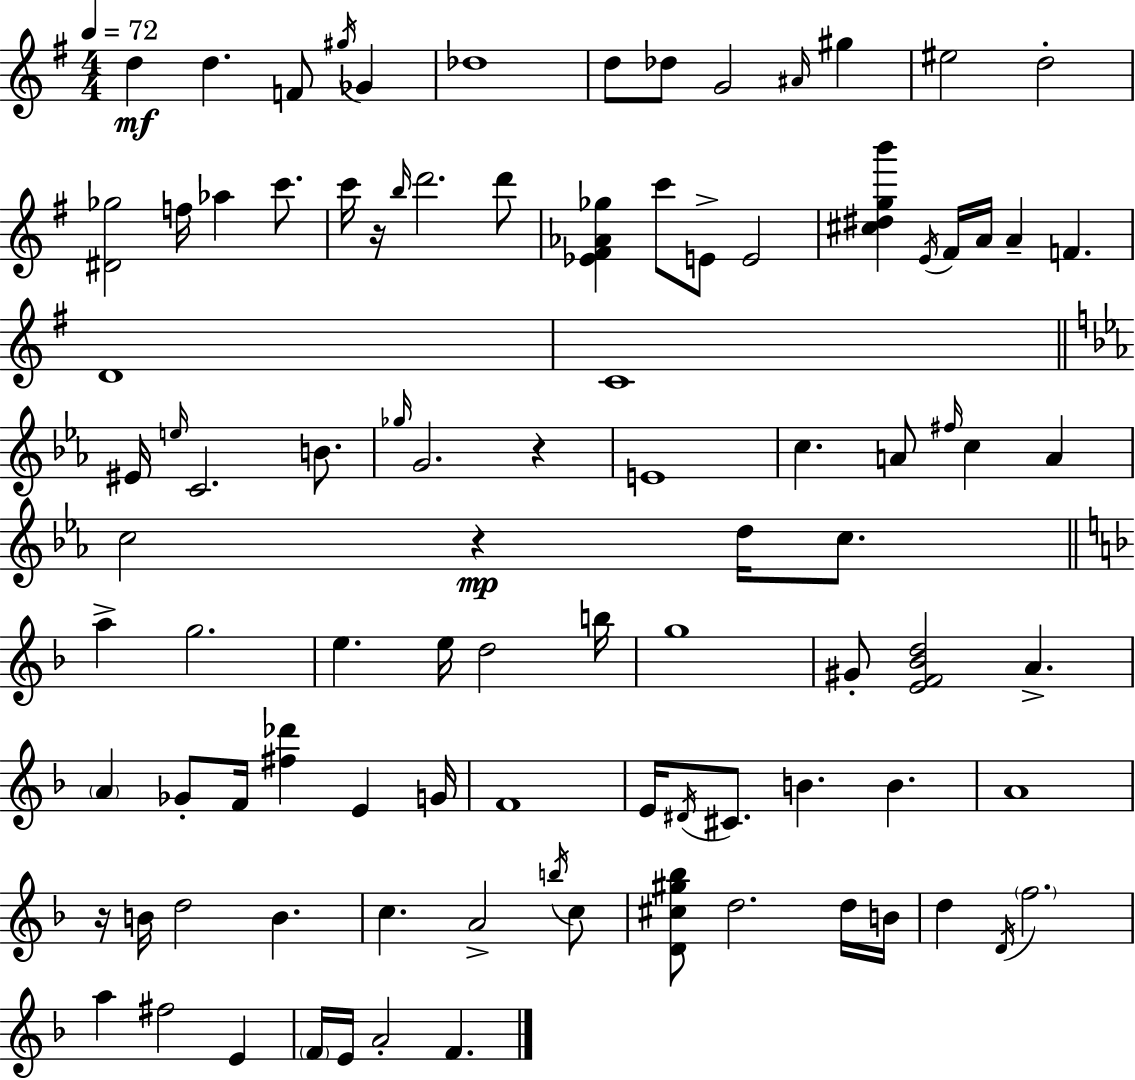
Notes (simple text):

D5/q D5/q. F4/e {G#5/s} Gb4/q Db5/w D5/e Db5/e G4/h {A#4/s} G#5/q E#5/h D5/h [D#4,Gb5]/h F5/s Ab5/q C6/e. C6/s R/s {B5/s} D6/h. D6/e [Eb4,F#4,Ab4,Gb5]/q C6/e E4/e E4/h [C#5,D#5,G5,B6]/q {E4/s} F#4/s A4/s A4/q F4/q. D4/w C4/w E#4/s {E5/s} C4/h. B4/e. {Gb5/s} G4/h. R/q E4/w C5/q. A4/e {F#5/s} C5/q A4/q C5/h R/q D5/s C5/e. A5/q G5/h. E5/q. E5/s D5/h B5/s G5/w G#4/e [E4,F4,Bb4,D5]/h A4/q. A4/q Gb4/e F4/s [F#5,Db6]/q E4/q G4/s F4/w E4/s {D#4/s} C#4/e. B4/q. B4/q. A4/w R/s B4/s D5/h B4/q. C5/q. A4/h {B5/s} C5/e [D4,C#5,G#5,Bb5]/e D5/h. D5/s B4/s D5/q {D4/s} F5/h. A5/q F#5/h E4/q F4/s E4/s A4/h F4/q.